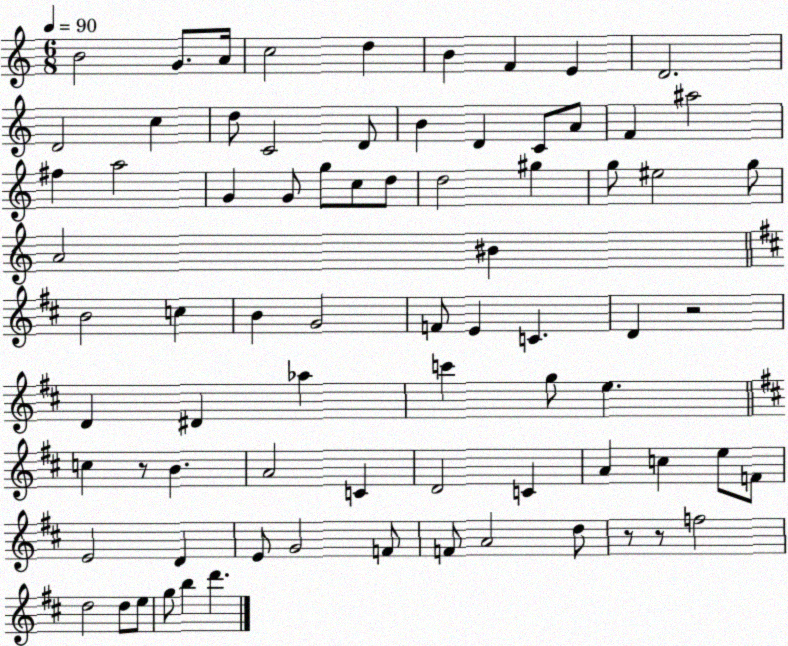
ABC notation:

X:1
T:
M:6/8
L:1/8
Q:1/4=90
K:C
B4 G3/2 A/2 | c4 d2 | B2 F2 E2 | D6 |
D4 c2 | d C4 D | B2 D2 C A | F2 ^a4 |
^f2 a4 | G2 G g c d | d4 ^g2 | g ^e4 g |
A4 ^B2 ||
K:Bm
B4 =c2 | B2 G4 | =F E2 =C3 | D2 z4 |
D2 ^D2 _a2 | =c'2 g e3 ||
K:D
=c2 z B3 | A4 =C2 | D4 =C2 | A2 =c2 e =F |
E4 D2 | E G4 =F | =F A4 d | z z =f4 |
d4 d e | g b2 d'3 |]